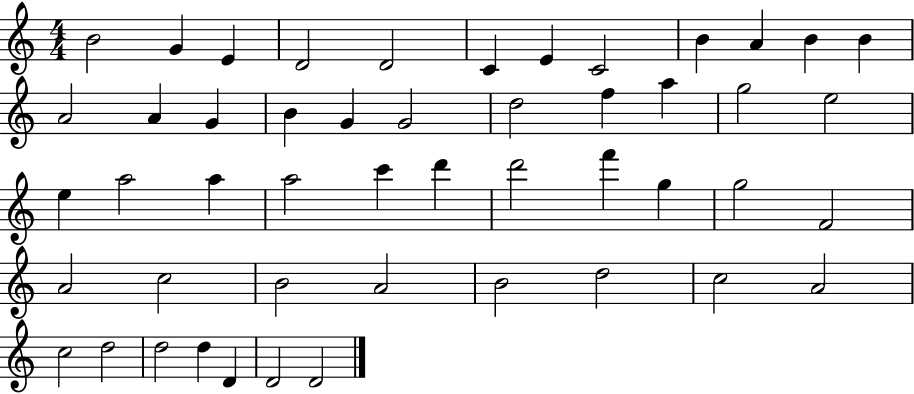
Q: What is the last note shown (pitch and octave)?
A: D4